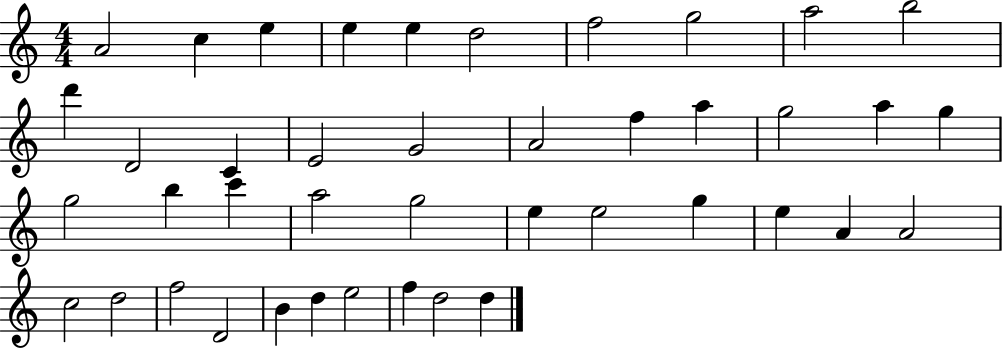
{
  \clef treble
  \numericTimeSignature
  \time 4/4
  \key c \major
  a'2 c''4 e''4 | e''4 e''4 d''2 | f''2 g''2 | a''2 b''2 | \break d'''4 d'2 c'4 | e'2 g'2 | a'2 f''4 a''4 | g''2 a''4 g''4 | \break g''2 b''4 c'''4 | a''2 g''2 | e''4 e''2 g''4 | e''4 a'4 a'2 | \break c''2 d''2 | f''2 d'2 | b'4 d''4 e''2 | f''4 d''2 d''4 | \break \bar "|."
}